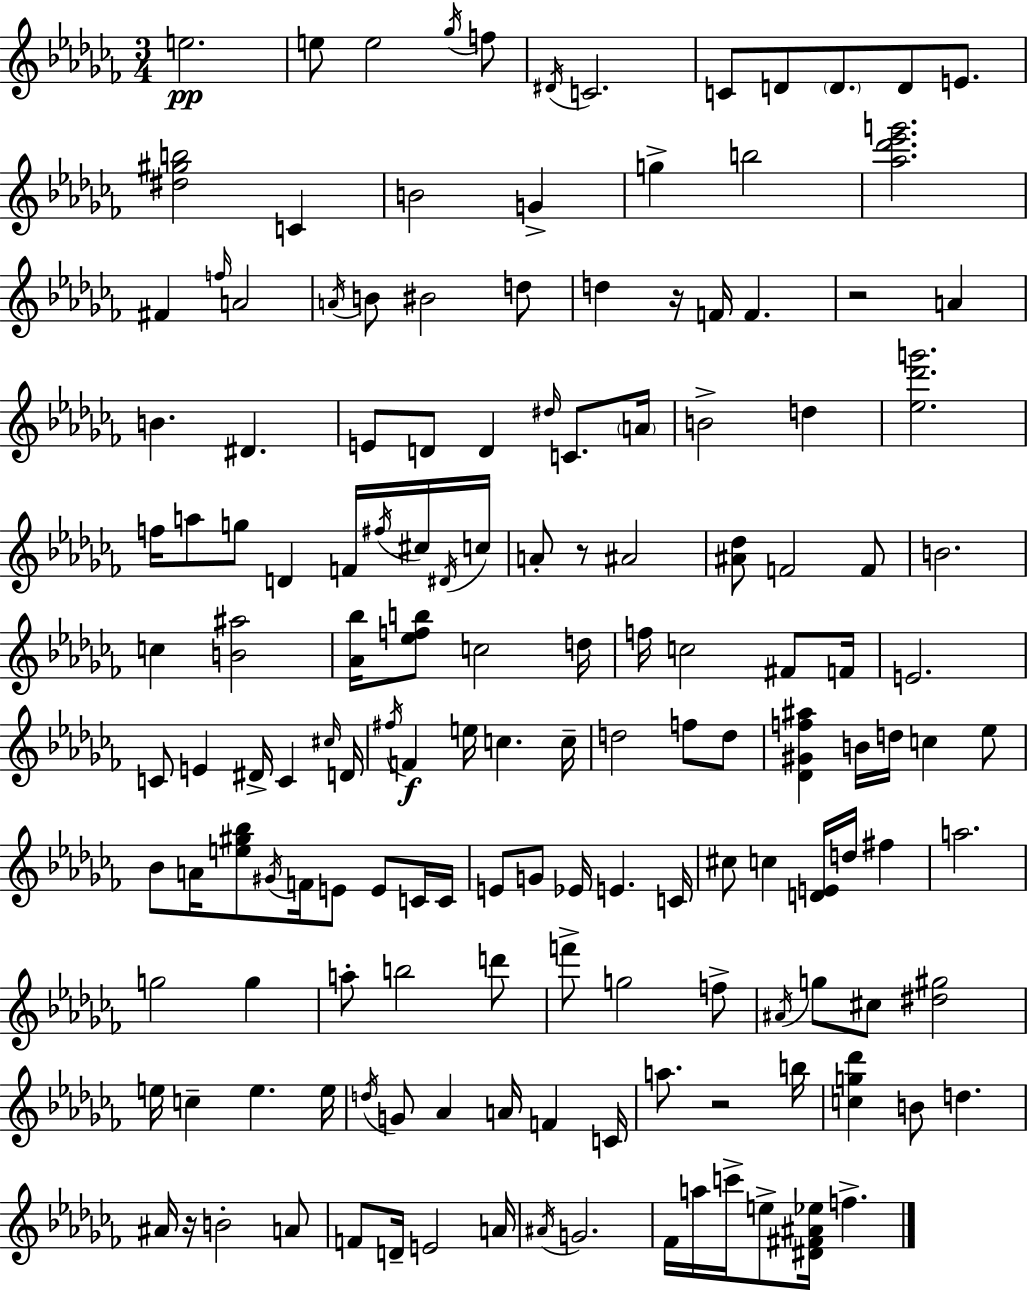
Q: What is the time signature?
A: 3/4